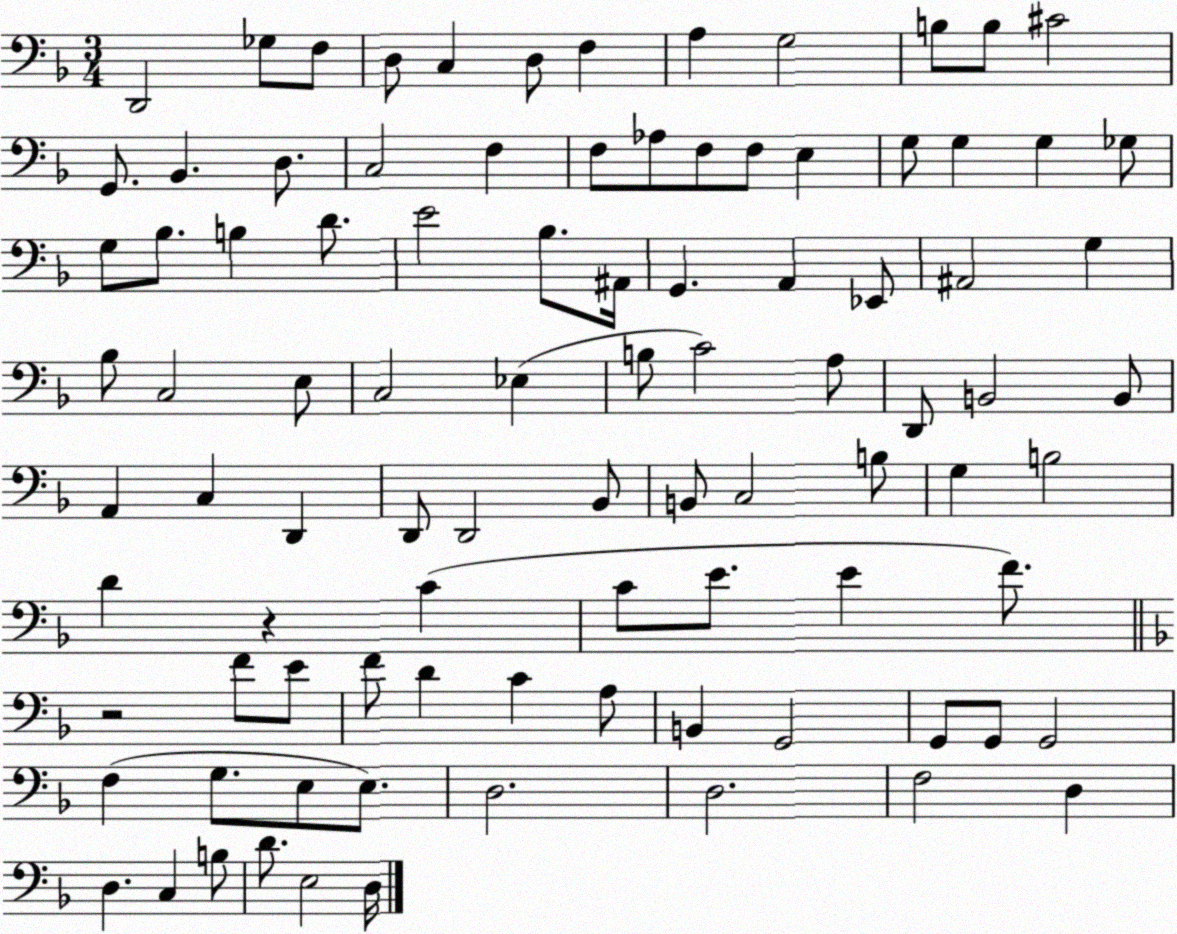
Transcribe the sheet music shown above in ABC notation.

X:1
T:
M:3/4
L:1/8
K:F clef=bass
D,,4 _G, F, | D, C,2 D, F,2 | A,2 G,4 | =B, =B, ^C4 |
G,,3/2 B,,3 D,3/2 | C,4 F,2 | F, _A, F, F, E,2 | G, G,2 G,2 _G, |
G, B,3/2 =B,2 D3/2 | E4 B,3/2 ^A,,/2 | G,,3 A,,2 _E,, | ^A,,4 G,2 |
B, C,4 E, | C,4 (_E,2 | =B, C4) A, | D,, =B,,4 =B,, |
A,,2 C,2 D,,2 | D,, D,,4 B,, | =B,, C,4 =B, | G,2 =B,4 |
D2 z2 (C2 | C E3/2 E2 F3/2) ||
K:Dm clef=bass
z4 F E | F D2 C2 A, | =B,,2 G,,4 | G,, G,, G,,4 |
(F,2 G,3/2 E, E,3/2) | D,6 | D,6 | F,4 D,2 |
D,3 C,2 =B, | D3/2 E,4 D,/2 |]